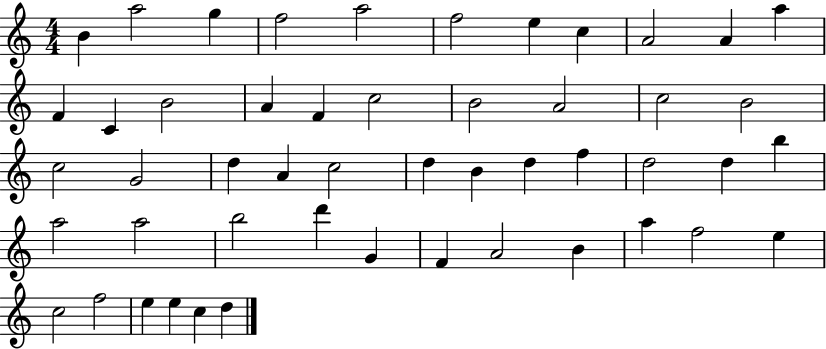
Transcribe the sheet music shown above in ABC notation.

X:1
T:
M:4/4
L:1/8
K:C
B2 a4 g2 | f4 a4 | f4 e2 c2 | A4 A2 a2 |
F2 C2 B4 | A2 F2 c4 | B4 A4 | c4 B4 |
c4 G4 | d2 A2 c4 | d2 B2 d2 f2 | d4 d2 b2 |
a4 a4 | b4 d'2 G2 | F2 A4 B2 | a2 f4 e2 |
c4 f4 | e2 e2 c2 d2 |]